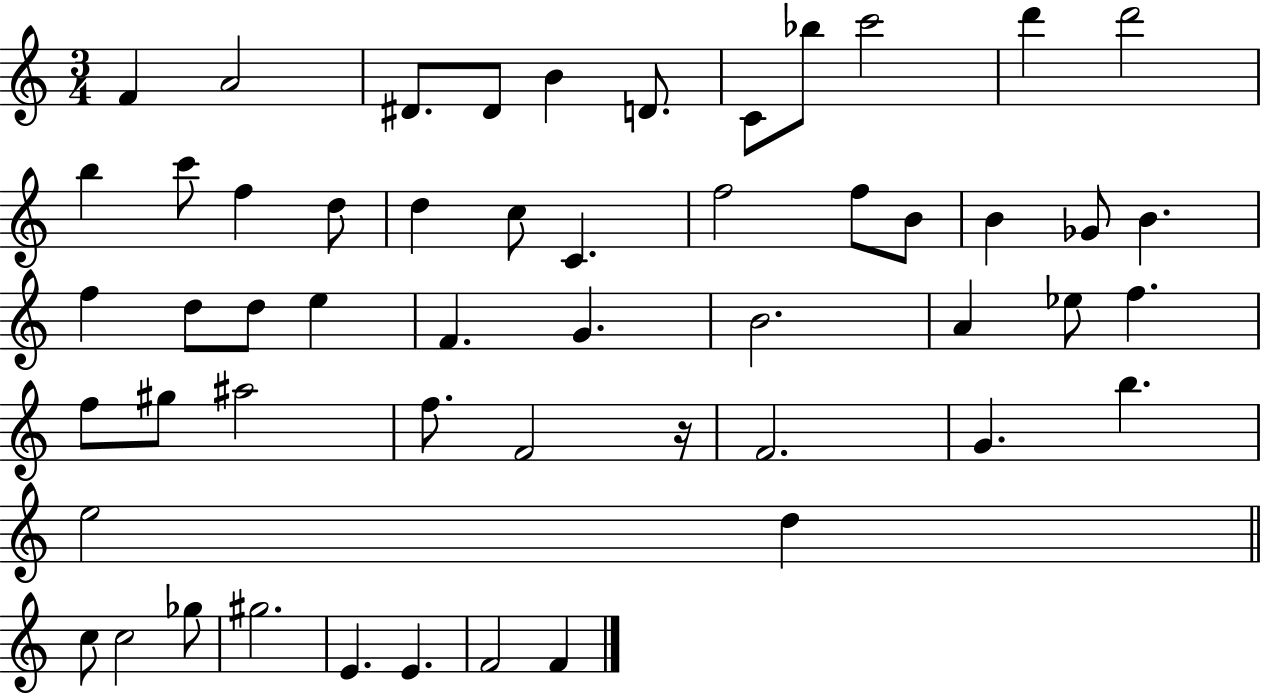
X:1
T:
M:3/4
L:1/8
K:C
F2 A4 | ^D3/2 ^D B2 =D3/2 | C _b c'4 | d'2 d'4 |
b2 c' f2 d | d2 c C3 | f4 f B | B2 _G B3 |
f2 d d e2 | F3 G3 | B6 | A2 _e f3 |
f ^g ^a4 | f3/2 F4 z/2 | F6 | G3 b3 |
e4 d2 ||
K:Am
c c4 _g | ^g6 | E3 E3 | F4 F2 |]